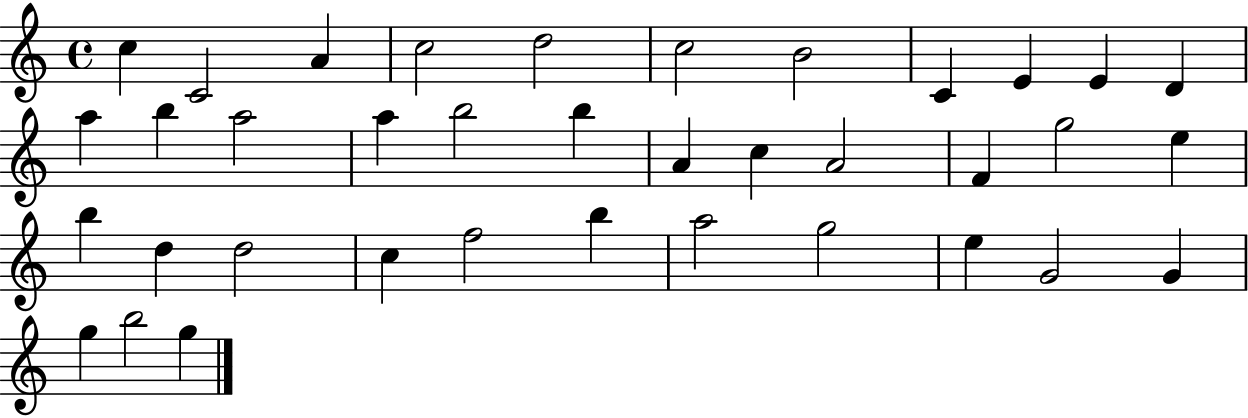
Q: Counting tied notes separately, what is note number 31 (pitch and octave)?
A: G5